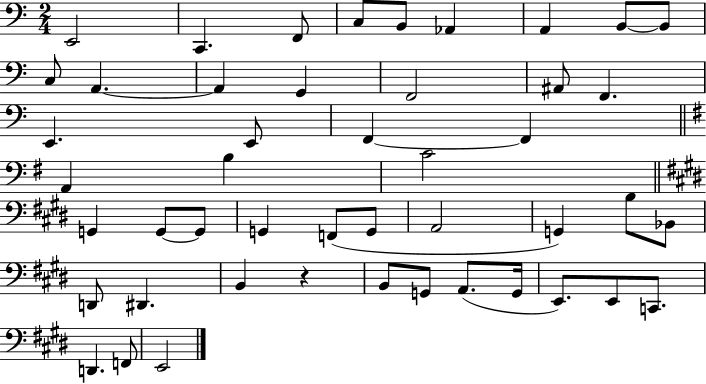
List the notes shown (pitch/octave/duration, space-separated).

E2/h C2/q. F2/e C3/e B2/e Ab2/q A2/q B2/e B2/e C3/e A2/q. A2/q G2/q F2/h A#2/e F2/q. E2/q. E2/e F2/q F2/q A2/q B3/q C4/h G2/q G2/e G2/e G2/q F2/e G2/e A2/h G2/q B3/e Bb2/e D2/e D#2/q. B2/q R/q B2/e G2/e A2/e. G2/s E2/e. E2/e C2/e. D2/q. F2/e E2/h